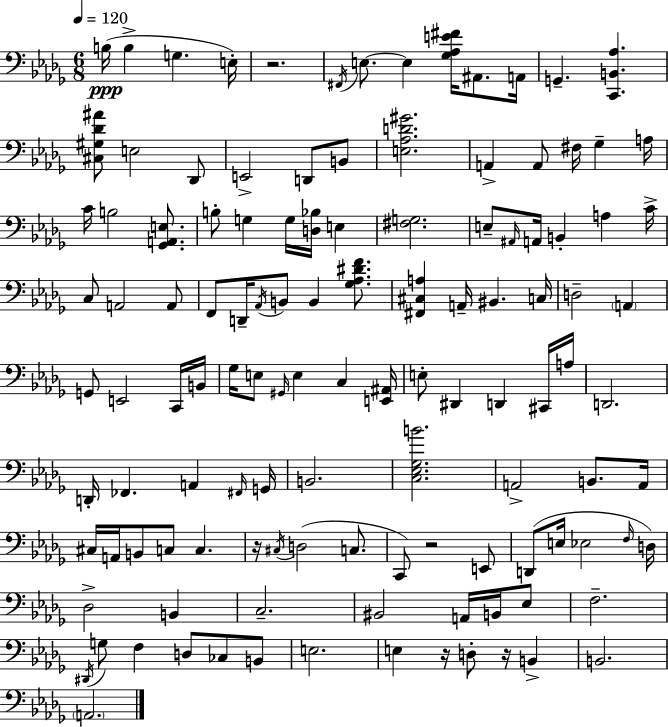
X:1
T:
M:6/8
L:1/8
Q:1/4=120
K:Bbm clef=bass
(!ppp!=B,/2 !accent!=B,2 =G,3 .=E,/2) | z6 | {/^F,,/2} =E,3/2- =E,2 [G,A,=E^F]/2 ^A,,3/2 =A,,/2 | !tenuto!=G,,3 [C,,=B,,A,]3 |
[^C,^G,D^A] =E,4 D,, | !accent!=E,,4 =D,, =B,, | [=E,A,=D^G]6 | !accent!=A,,2 =A,, ^F,/2 !tenuto!G,2 =A,/2 |
C/2 =B,4 [G,,=A,,=E,]3/2 | .=B, =G,2 =G,/2 [=D,_B,]/2 =E,2 | [^F,=G,]6 | !tenuto!=E, {^A,,/2} =A,,/2 .=B,,2 =A,2 !accent!C/2 |
C, =A,,4 =A,, | F,, !tenuto!=D,,/2 {/A,,/2} =B,, =B,,2 [G,A,^DF]3/2 | [^F,,^C,=A,]2 !tenuto!=A,,/2 ^B,,3 =C,/2 | !tenuto!=D,4 =A,,2 |
=G,, =E,,4 C,,/2 =B,,/2 | G,/2 =E, {^G,,/2} =E,2 C,2 [=E,,^A,,]/2 | .=E, ^D,,2 =D,,2 ^C,,/2 =A,/2 | =D,,6 |
.=D,,/2 _F,,3 =A,,2 {^F,,/2} =G,,/2 | =B,,6 | [C,E,G,=B]6 | !accent!=A,,4 =B,,3/2 =A,,/2 |
^C,/2 =A,,/2 =B,, =C, =C,3 | z/2 {/^C,/2} (=D,4 =C,3/2 | C,,) z4 =E,, | (=D,, =E,/2 _E,4 {F,/2} =D,/2) |
!accent!D,4 =B,,2 | !tenuto!C,6 | ^B,,4 =A,,/2 =B,,/2 E, | !tenuto!F,6 |
{/^D,,/2} =G, F,2 =D, _C, =B,, | =E,6 | =E,2 z/2 .=D, z/2 !accent!=B,,2 | =B,,6 |
=A,,6 |]